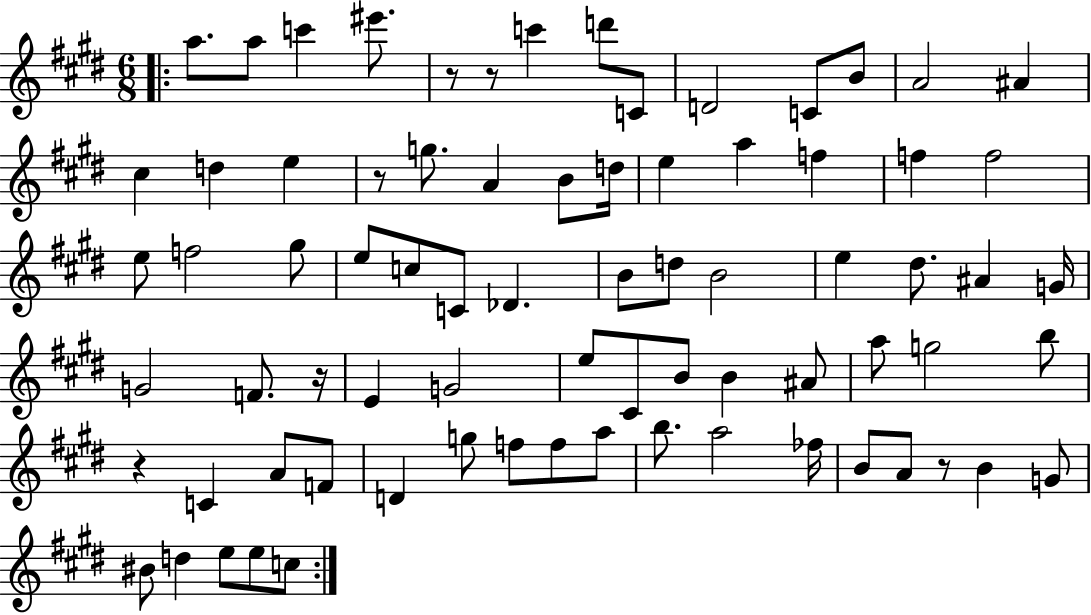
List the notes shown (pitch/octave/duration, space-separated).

A5/e. A5/e C6/q E#6/e. R/e R/e C6/q D6/e C4/e D4/h C4/e B4/e A4/h A#4/q C#5/q D5/q E5/q R/e G5/e. A4/q B4/e D5/s E5/q A5/q F5/q F5/q F5/h E5/e F5/h G#5/e E5/e C5/e C4/e Db4/q. B4/e D5/e B4/h E5/q D#5/e. A#4/q G4/s G4/h F4/e. R/s E4/q G4/h E5/e C#4/e B4/e B4/q A#4/e A5/e G5/h B5/e R/q C4/q A4/e F4/e D4/q G5/e F5/e F5/e A5/e B5/e. A5/h Fb5/s B4/e A4/e R/e B4/q G4/e B#4/e D5/q E5/e E5/e C5/e